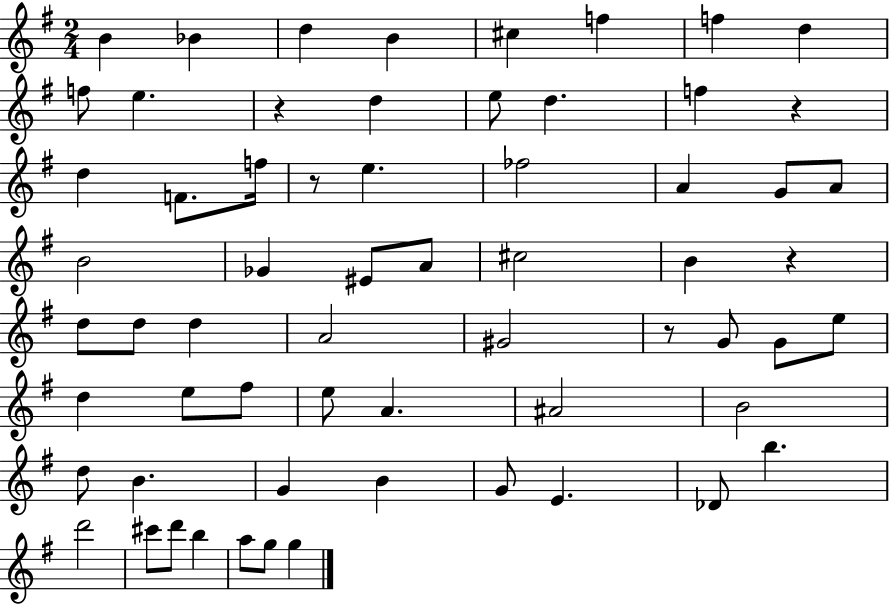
B4/q Bb4/q D5/q B4/q C#5/q F5/q F5/q D5/q F5/e E5/q. R/q D5/q E5/e D5/q. F5/q R/q D5/q F4/e. F5/s R/e E5/q. Fb5/h A4/q G4/e A4/e B4/h Gb4/q E#4/e A4/e C#5/h B4/q R/q D5/e D5/e D5/q A4/h G#4/h R/e G4/e G4/e E5/e D5/q E5/e F#5/e E5/e A4/q. A#4/h B4/h D5/e B4/q. G4/q B4/q G4/e E4/q. Db4/e B5/q. D6/h C#6/e D6/e B5/q A5/e G5/e G5/q